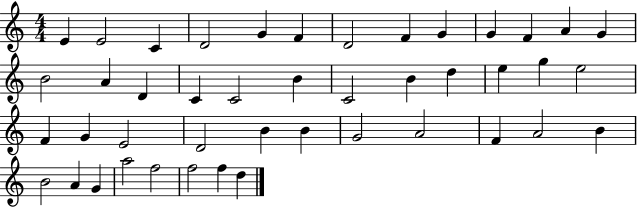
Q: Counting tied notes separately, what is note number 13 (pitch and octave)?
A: G4